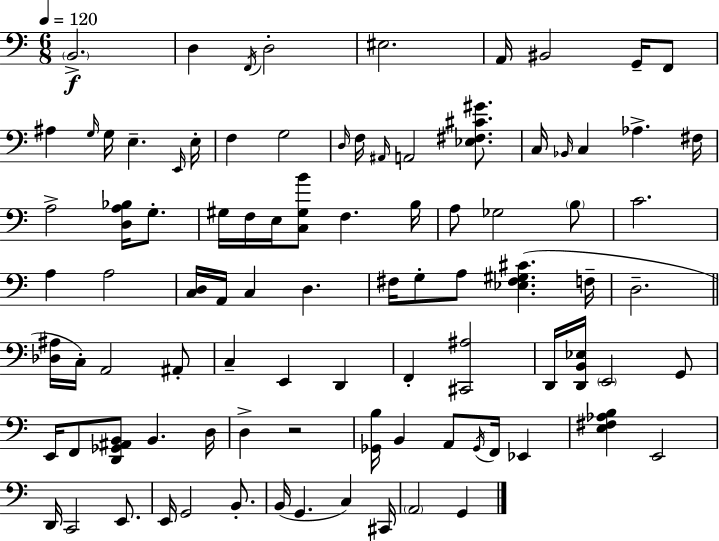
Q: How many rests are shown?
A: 1